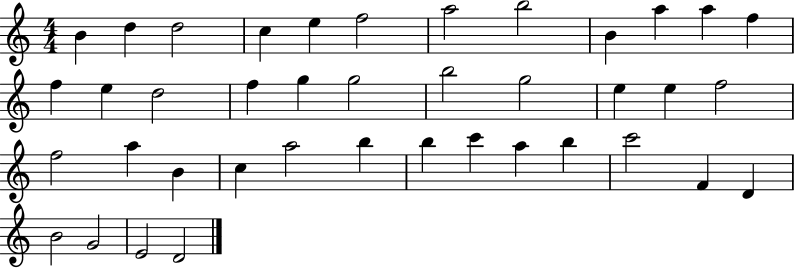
{
  \clef treble
  \numericTimeSignature
  \time 4/4
  \key c \major
  b'4 d''4 d''2 | c''4 e''4 f''2 | a''2 b''2 | b'4 a''4 a''4 f''4 | \break f''4 e''4 d''2 | f''4 g''4 g''2 | b''2 g''2 | e''4 e''4 f''2 | \break f''2 a''4 b'4 | c''4 a''2 b''4 | b''4 c'''4 a''4 b''4 | c'''2 f'4 d'4 | \break b'2 g'2 | e'2 d'2 | \bar "|."
}